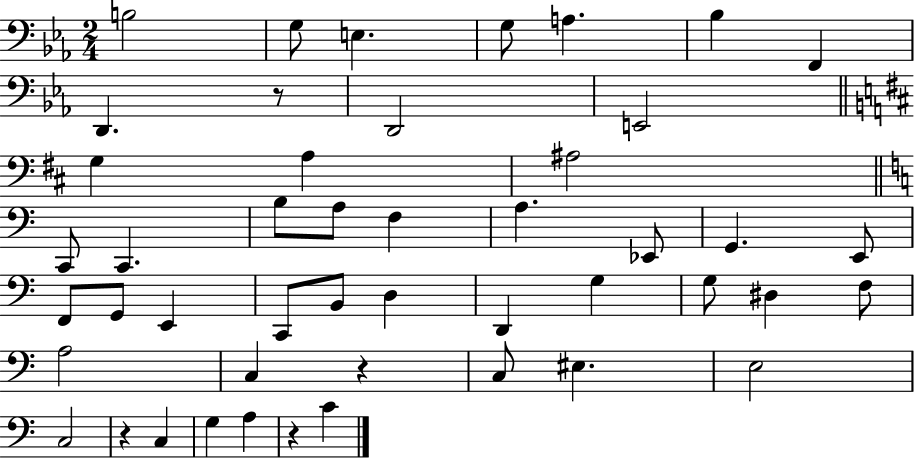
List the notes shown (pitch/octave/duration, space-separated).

B3/h G3/e E3/q. G3/e A3/q. Bb3/q F2/q D2/q. R/e D2/h E2/h G3/q A3/q A#3/h C2/e C2/q. B3/e A3/e F3/q A3/q. Eb2/e G2/q. E2/e F2/e G2/e E2/q C2/e B2/e D3/q D2/q G3/q G3/e D#3/q F3/e A3/h C3/q R/q C3/e E#3/q. E3/h C3/h R/q C3/q G3/q A3/q R/q C4/q